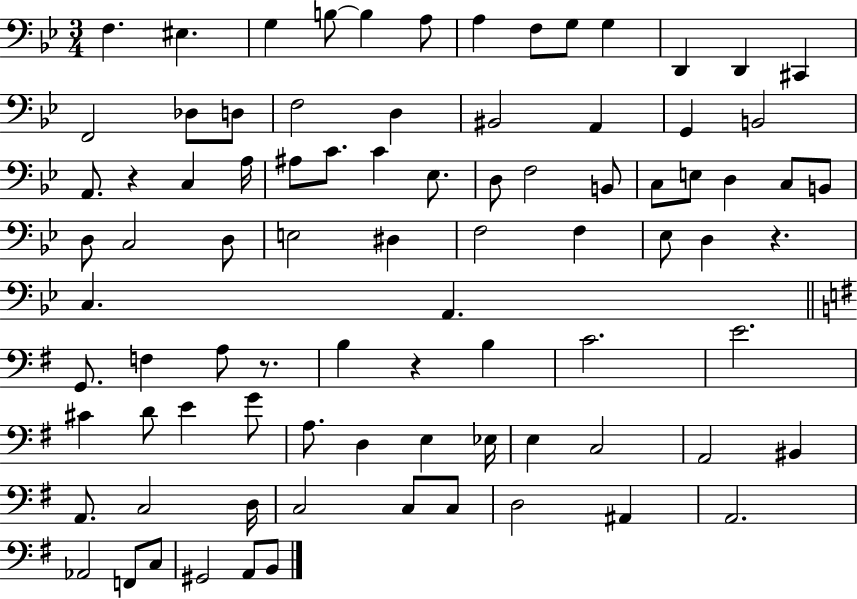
{
  \clef bass
  \numericTimeSignature
  \time 3/4
  \key bes \major
  f4. eis4. | g4 b8~ b4 a8 | a4 f8 g8 g4 | d,4 d,4 cis,4 | \break f,2 des8 d8 | f2 d4 | bis,2 a,4 | g,4 b,2 | \break a,8. r4 c4 a16 | ais8 c'8. c'4 ees8. | d8 f2 b,8 | c8 e8 d4 c8 b,8 | \break d8 c2 d8 | e2 dis4 | f2 f4 | ees8 d4 r4. | \break c4. a,4. | \bar "||" \break \key g \major g,8. f4 a8 r8. | b4 r4 b4 | c'2. | e'2. | \break cis'4 d'8 e'4 g'8 | a8. d4 e4 ees16 | e4 c2 | a,2 bis,4 | \break a,8. c2 d16 | c2 c8 c8 | d2 ais,4 | a,2. | \break aes,2 f,8 c8 | gis,2 a,8 b,8 | \bar "|."
}